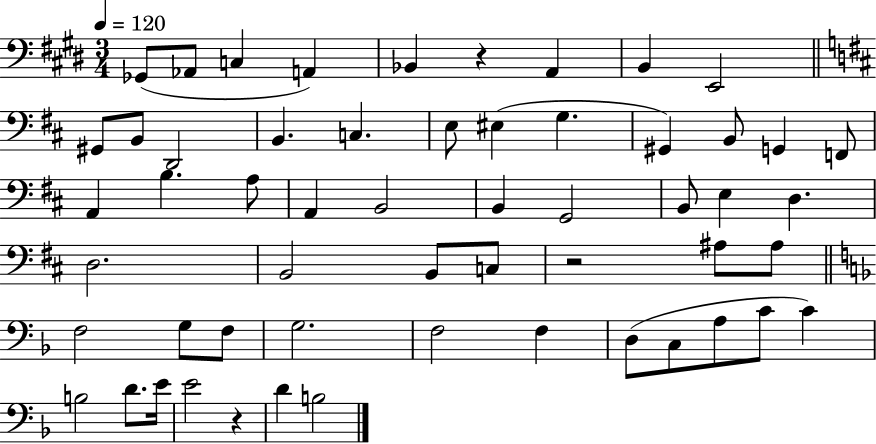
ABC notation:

X:1
T:
M:3/4
L:1/8
Q:1/4=120
K:E clef=bass
(_G,, _A,, =C,2 =A,,2) | _B,,2 z2 A,,2 | B,,2 E,,4 ||
K:D clef=bass
^G,, B,, D,,4 | B,,3 =C,3 | E, (^E,2 G,3 | ^G,,2) B,, =G,,2 =F,, |
A,,2 B,3 A, | A,,2 B,,4 | B,,2 G,,4 | B,, E,2 D,3 |
D,6 | B,,4 B,, =C, | z4 ^A, ^A, ||
K:F clef=bass
F,4 G, F, | G,6 | F,4 F,2 | (D, C, A, C C2) |
=B,4 D3/2 E/2 | E4 z2 | D2 =B,4 |]